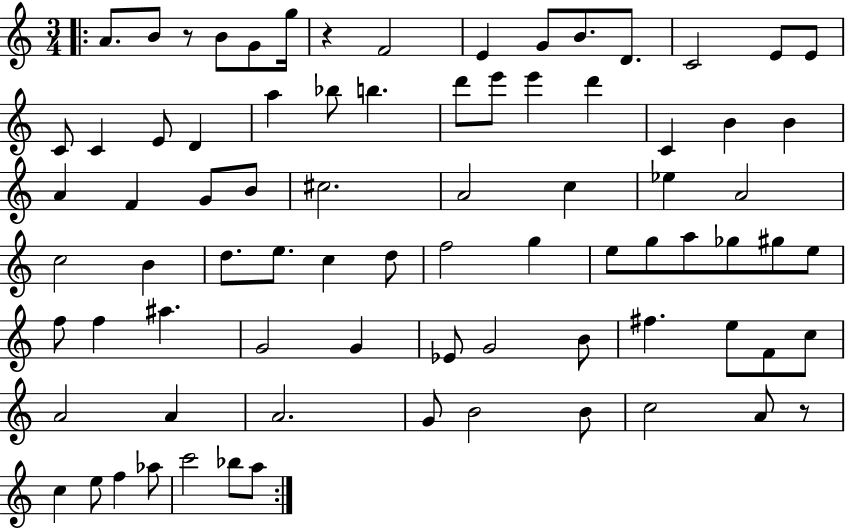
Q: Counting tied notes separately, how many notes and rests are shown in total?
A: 80